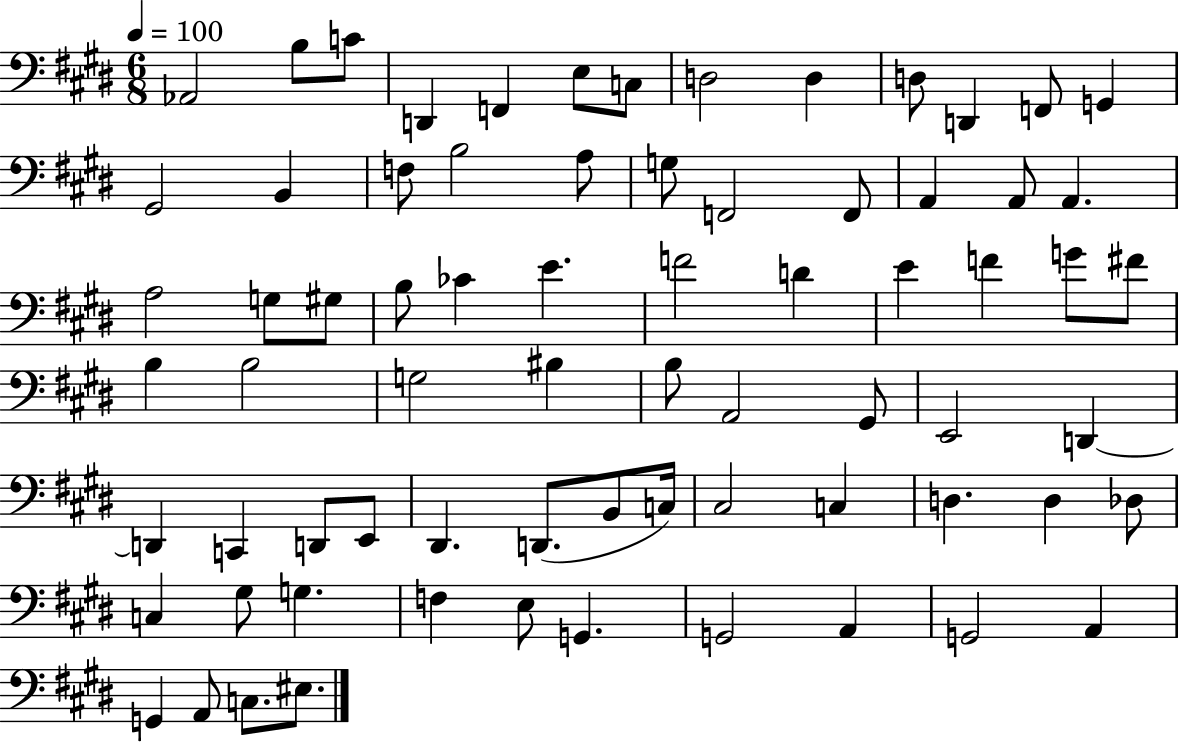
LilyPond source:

{
  \clef bass
  \numericTimeSignature
  \time 6/8
  \key e \major
  \tempo 4 = 100
  aes,2 b8 c'8 | d,4 f,4 e8 c8 | d2 d4 | d8 d,4 f,8 g,4 | \break gis,2 b,4 | f8 b2 a8 | g8 f,2 f,8 | a,4 a,8 a,4. | \break a2 g8 gis8 | b8 ces'4 e'4. | f'2 d'4 | e'4 f'4 g'8 fis'8 | \break b4 b2 | g2 bis4 | b8 a,2 gis,8 | e,2 d,4~ | \break d,4 c,4 d,8 e,8 | dis,4. d,8.( b,8 c16) | cis2 c4 | d4. d4 des8 | \break c4 gis8 g4. | f4 e8 g,4. | g,2 a,4 | g,2 a,4 | \break g,4 a,8 c8. eis8. | \bar "|."
}